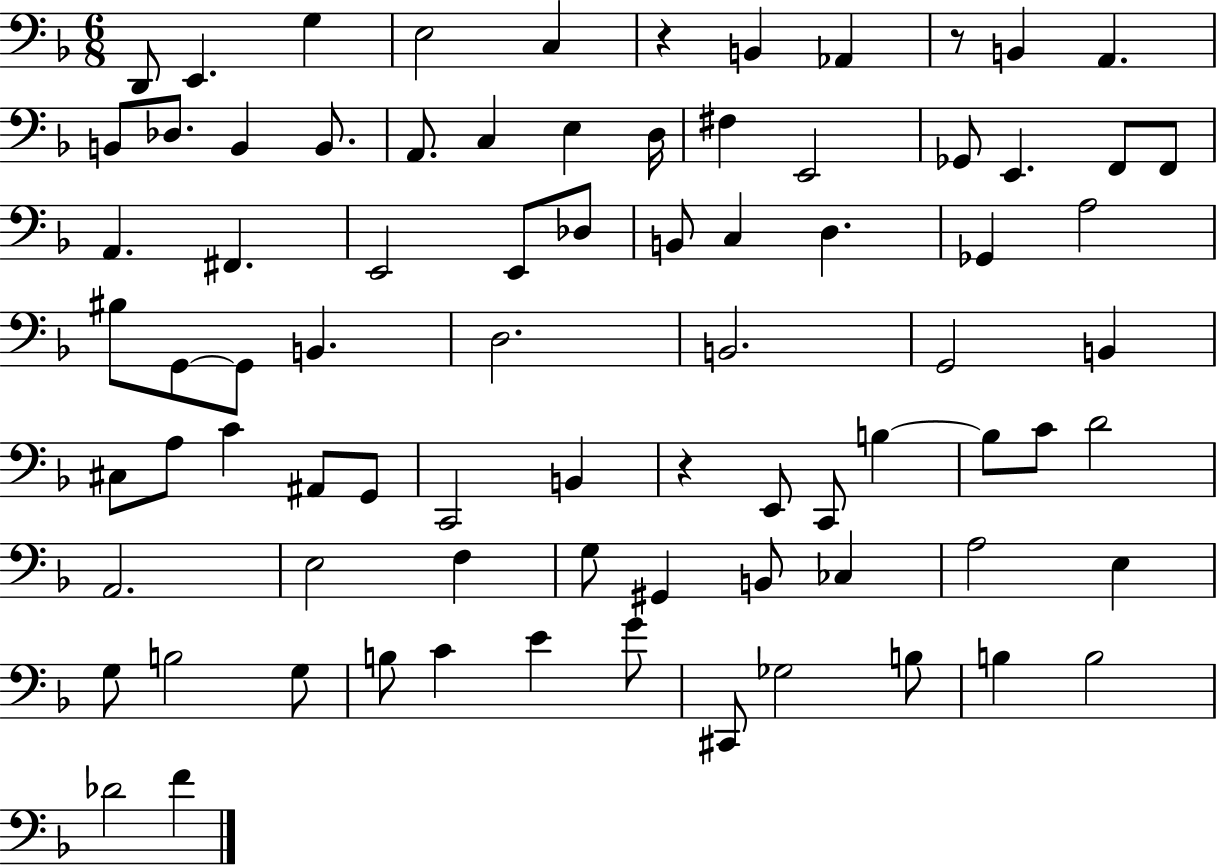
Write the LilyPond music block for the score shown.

{
  \clef bass
  \numericTimeSignature
  \time 6/8
  \key f \major
  d,8 e,4. g4 | e2 c4 | r4 b,4 aes,4 | r8 b,4 a,4. | \break b,8 des8. b,4 b,8. | a,8. c4 e4 d16 | fis4 e,2 | ges,8 e,4. f,8 f,8 | \break a,4. fis,4. | e,2 e,8 des8 | b,8 c4 d4. | ges,4 a2 | \break bis8 g,8~ g,8 b,4. | d2. | b,2. | g,2 b,4 | \break cis8 a8 c'4 ais,8 g,8 | c,2 b,4 | r4 e,8 c,8 b4~ | b8 c'8 d'2 | \break a,2. | e2 f4 | g8 gis,4 b,8 ces4 | a2 e4 | \break g8 b2 g8 | b8 c'4 e'4 g'8 | cis,8 ges2 b8 | b4 b2 | \break des'2 f'4 | \bar "|."
}